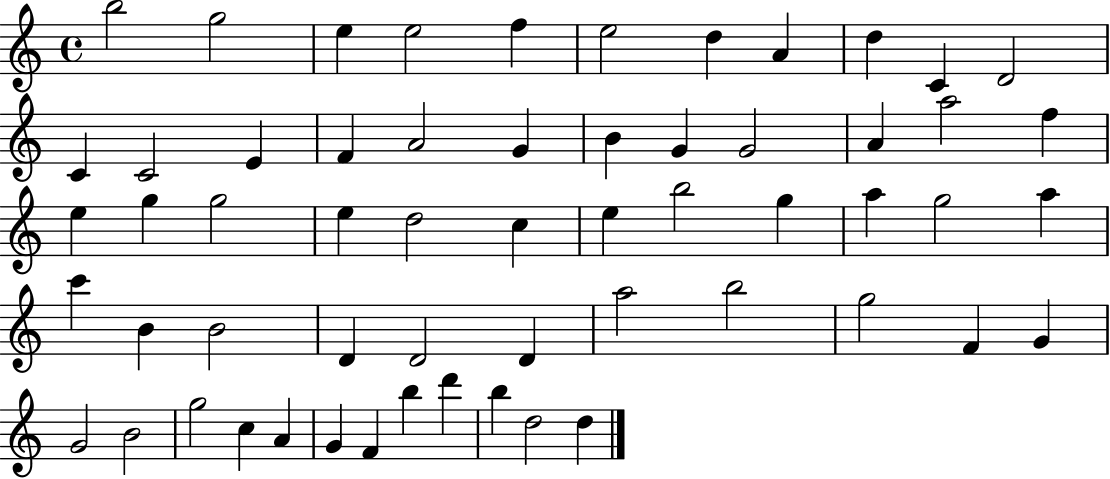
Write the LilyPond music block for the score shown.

{
  \clef treble
  \time 4/4
  \defaultTimeSignature
  \key c \major
  b''2 g''2 | e''4 e''2 f''4 | e''2 d''4 a'4 | d''4 c'4 d'2 | \break c'4 c'2 e'4 | f'4 a'2 g'4 | b'4 g'4 g'2 | a'4 a''2 f''4 | \break e''4 g''4 g''2 | e''4 d''2 c''4 | e''4 b''2 g''4 | a''4 g''2 a''4 | \break c'''4 b'4 b'2 | d'4 d'2 d'4 | a''2 b''2 | g''2 f'4 g'4 | \break g'2 b'2 | g''2 c''4 a'4 | g'4 f'4 b''4 d'''4 | b''4 d''2 d''4 | \break \bar "|."
}